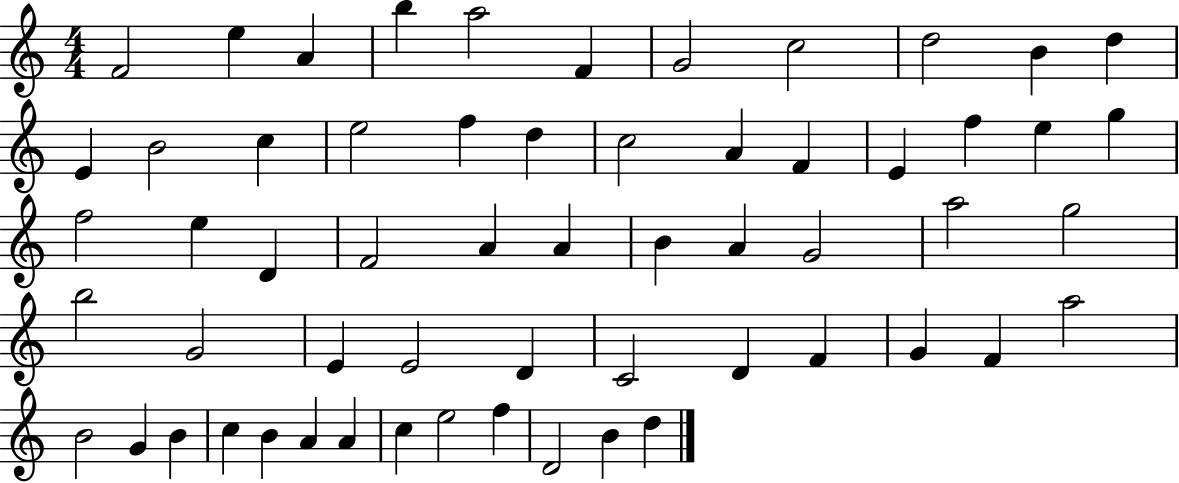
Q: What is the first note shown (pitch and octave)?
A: F4